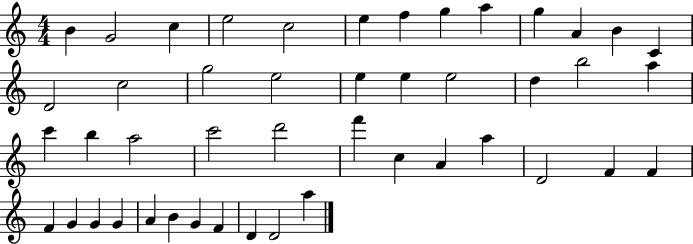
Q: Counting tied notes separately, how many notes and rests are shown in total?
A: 46